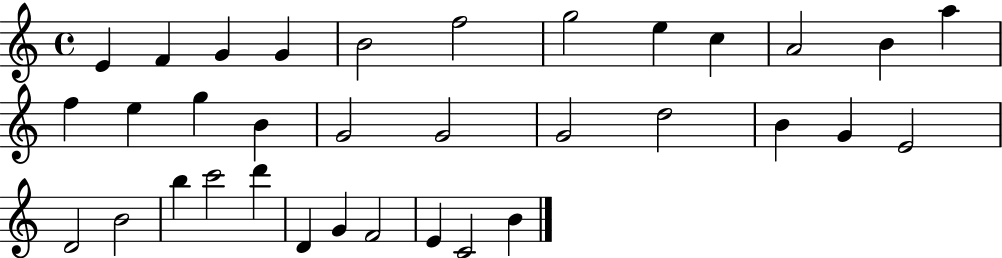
X:1
T:
M:C
L:1/8
K:C
E2 F2 G2 G2 | B4 f4 | g4 e2 c2 | A4 B2 a2 |
f2 e2 g2 B2 | G4 G4 | G4 d4 | B2 G2 E4 |
D4 B4 | b2 c'4 d'2 | D2 G2 F4 | E2 C4 B2 |]